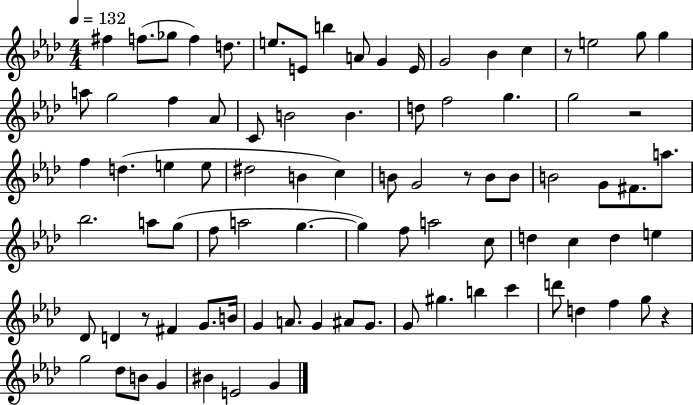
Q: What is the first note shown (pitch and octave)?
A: F#5